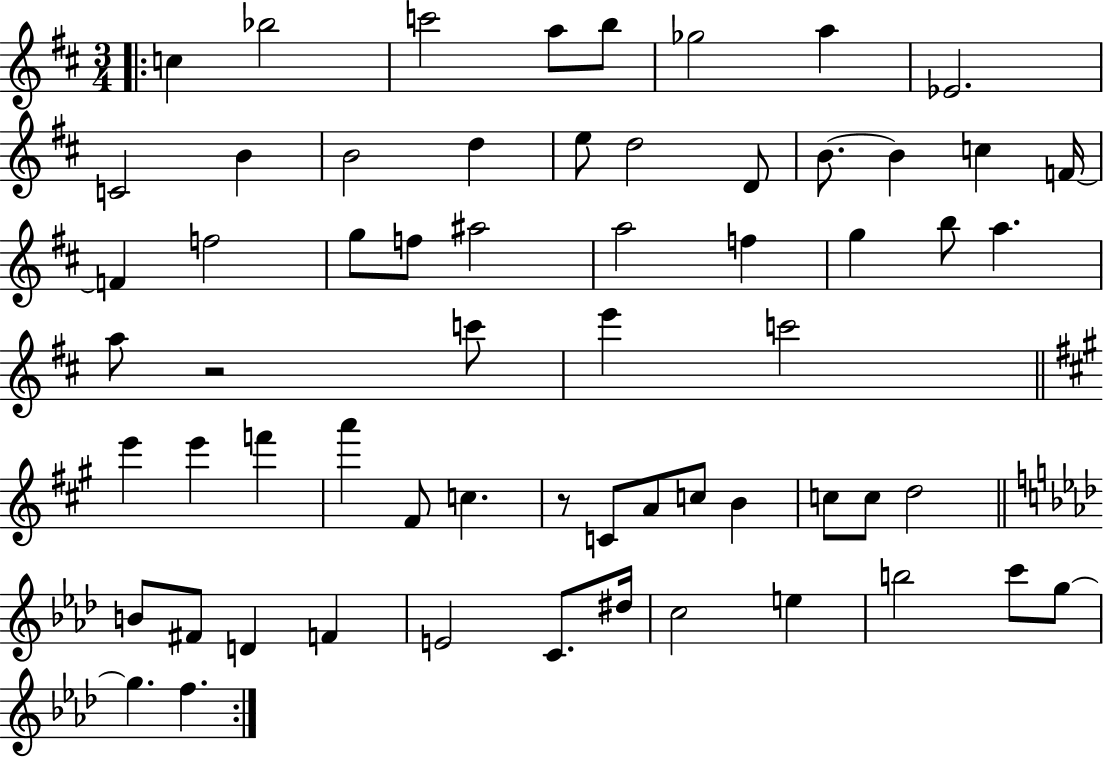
C5/q Bb5/h C6/h A5/e B5/e Gb5/h A5/q Eb4/h. C4/h B4/q B4/h D5/q E5/e D5/h D4/e B4/e. B4/q C5/q F4/s F4/q F5/h G5/e F5/e A#5/h A5/h F5/q G5/q B5/e A5/q. A5/e R/h C6/e E6/q C6/h E6/q E6/q F6/q A6/q F#4/e C5/q. R/e C4/e A4/e C5/e B4/q C5/e C5/e D5/h B4/e F#4/e D4/q F4/q E4/h C4/e. D#5/s C5/h E5/q B5/h C6/e G5/e G5/q. F5/q.